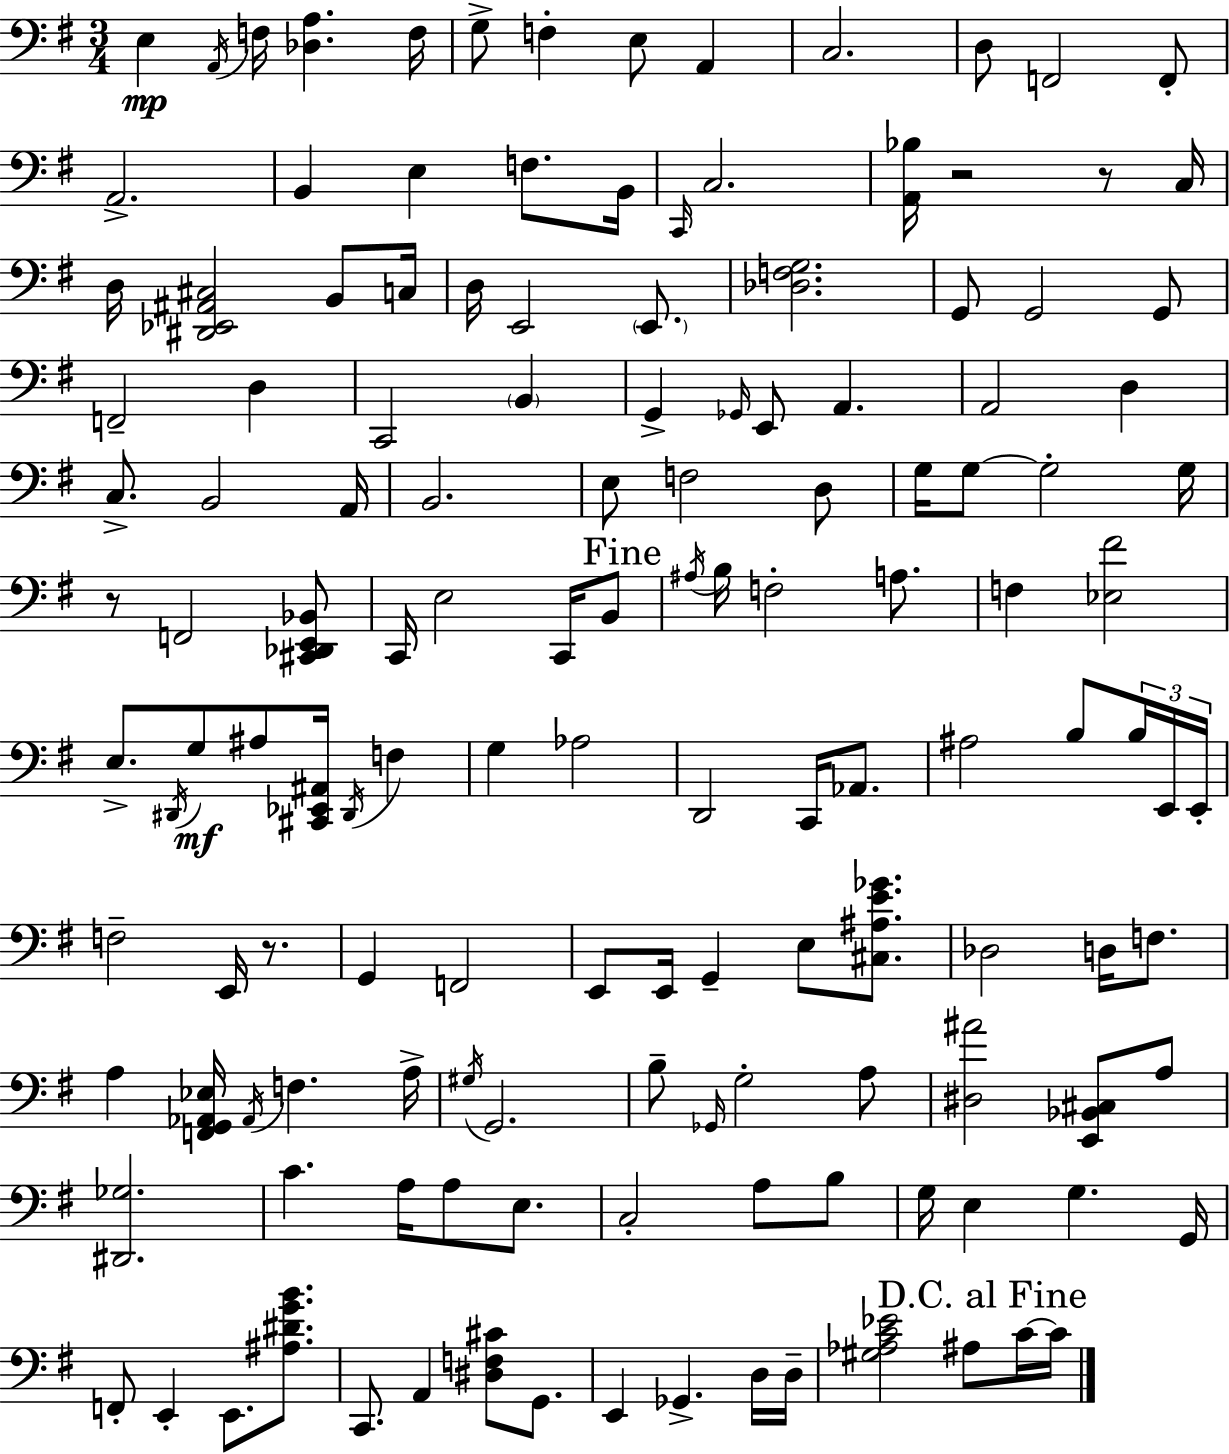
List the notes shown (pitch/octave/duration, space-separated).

E3/q {A2/s} F3/s [Db3,A3]/q. F3/s G3/e F3/q E3/e A2/q C3/h. D3/e F2/h F2/e A2/h. B2/q E3/q F3/e. B2/s {C2/s} C3/h. [A2,Bb3]/s R/h R/e C3/s D3/s [D#2,Eb2,A#2,C#3]/h B2/e C3/s D3/s E2/h E2/e. [Db3,F3,G3]/h. G2/e G2/h G2/e F2/h D3/q C2/h B2/q G2/q {Gb2/s} E2/e A2/q. A2/h D3/q C3/e. B2/h A2/s B2/h. E3/e F3/h D3/e G3/s G3/e G3/h G3/s R/e F2/h [C#2,Db2,E2,Bb2]/e C2/s E3/h C2/s B2/e {A#3/s} B3/s F3/h A3/e. F3/q [Eb3,F#4]/h E3/e. {D#2/s} G3/e A#3/e [C#2,Eb2,A#2]/s {D#2/s} F3/q G3/q Ab3/h D2/h C2/s Ab2/e. A#3/h B3/e 3(B3/s E2/s E2/s) F3/h E2/s R/e. G2/q F2/h E2/e E2/s G2/q E3/e [C#3,A#3,E4,Gb4]/e. Db3/h D3/s F3/e. A3/q [F2,G2,Ab2,Eb3]/s {Ab2/s} F3/q. A3/s {G#3/s} G2/h. B3/e {Gb2/s} G3/h A3/e [D#3,A#4]/h [E2,Bb2,C#3]/e A3/e [D#2,Gb3]/h. C4/q. A3/s A3/e E3/e. C3/h A3/e B3/e G3/s E3/q G3/q. G2/s F2/e E2/q E2/e. [A#3,D#4,G4,B4]/e. C2/e. A2/q [D#3,F3,C#4]/e G2/e. E2/q Gb2/q. D3/s D3/s [G#3,Ab3,C4,Eb4]/h A#3/e C4/s C4/s